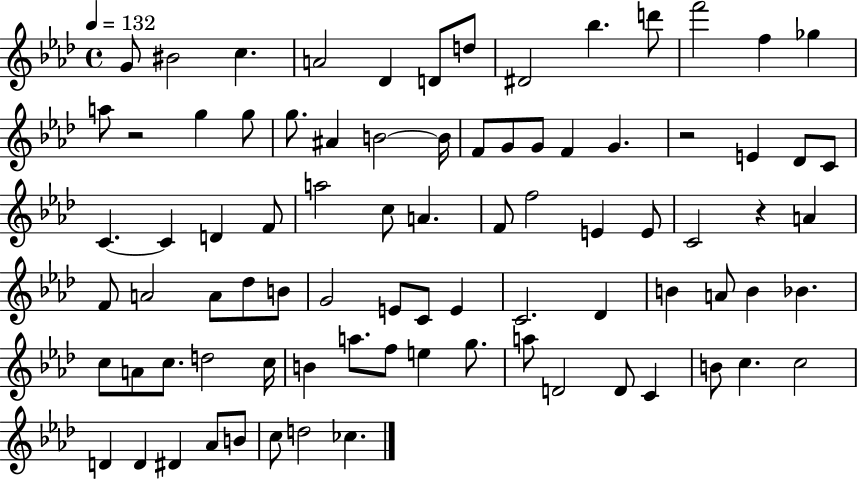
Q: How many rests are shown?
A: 3